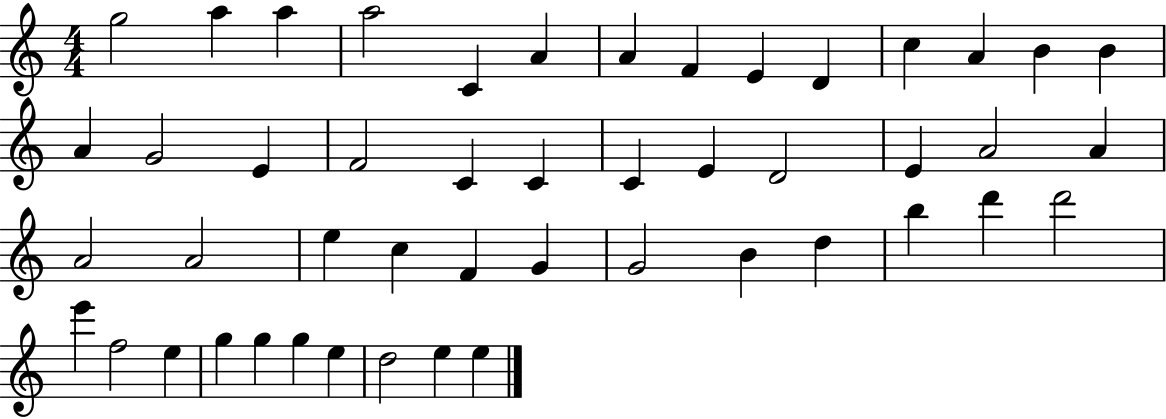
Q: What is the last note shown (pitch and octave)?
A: E5